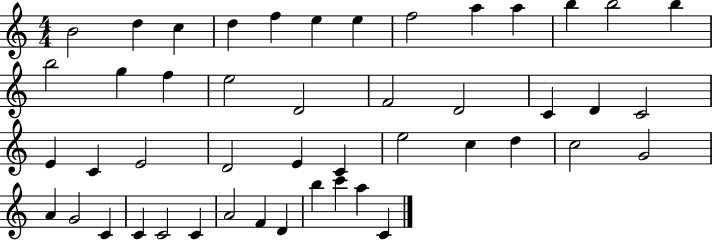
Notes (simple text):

B4/h D5/q C5/q D5/q F5/q E5/q E5/q F5/h A5/q A5/q B5/q B5/h B5/q B5/h G5/q F5/q E5/h D4/h F4/h D4/h C4/q D4/q C4/h E4/q C4/q E4/h D4/h E4/q C4/q E5/h C5/q D5/q C5/h G4/h A4/q G4/h C4/q C4/q C4/h C4/q A4/h F4/q D4/q B5/q C6/q A5/q C4/q